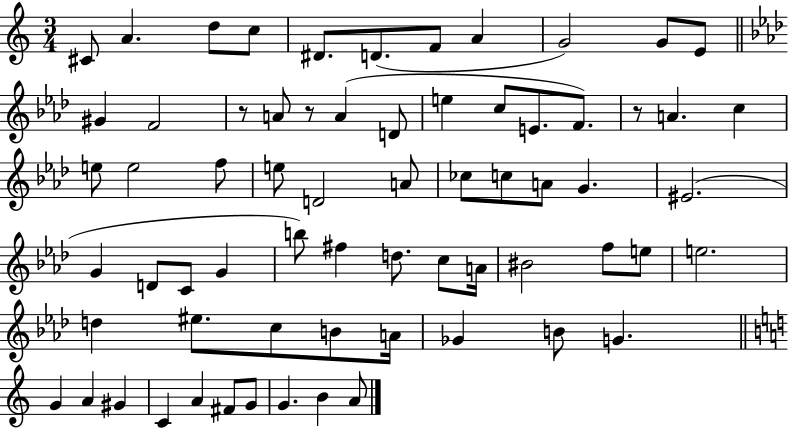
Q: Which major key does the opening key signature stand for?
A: C major